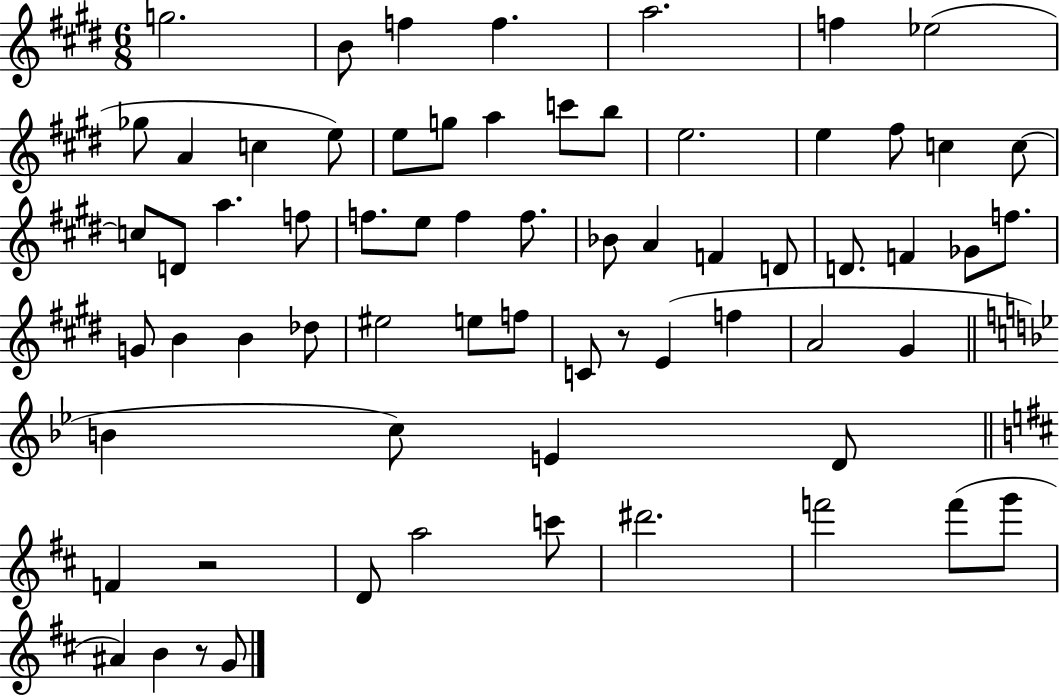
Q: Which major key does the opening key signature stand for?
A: E major